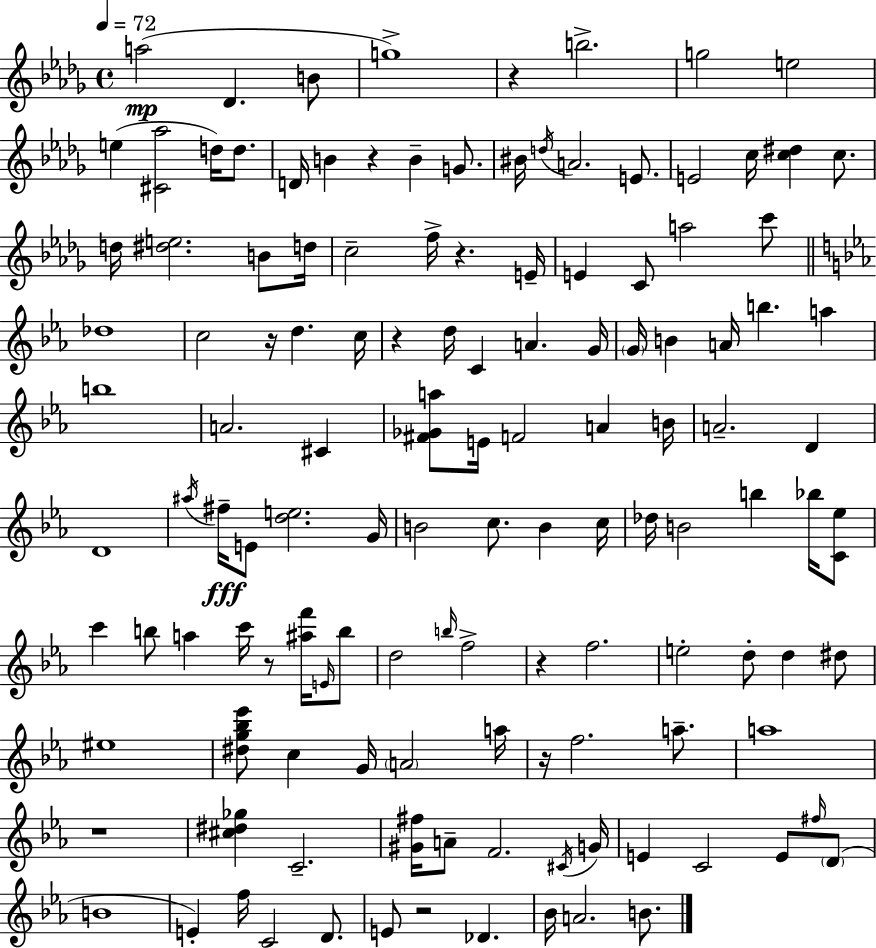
A5/h Db4/q. B4/e G5/w R/q B5/h. G5/h E5/h E5/q [C#4,Ab5]/h D5/s D5/e. D4/s B4/q R/q B4/q G4/e. B#4/s {D5/s} A4/h. E4/e. E4/h C5/s [C5,D#5]/q C5/e. D5/s [D#5,E5]/h. B4/e D5/s C5/h F5/s R/q. E4/s E4/q C4/e A5/h C6/e Db5/w C5/h R/s D5/q. C5/s R/q D5/s C4/q A4/q. G4/s G4/s B4/q A4/s B5/q. A5/q B5/w A4/h. C#4/q [F#4,Gb4,A5]/e E4/s F4/h A4/q B4/s A4/h. D4/q D4/w {A#5/s} F#5/s E4/e [D5,E5]/h. G4/s B4/h C5/e. B4/q C5/s Db5/s B4/h B5/q Bb5/s [C4,Eb5]/e C6/q B5/e A5/q C6/s R/e [A#5,F6]/s {E4/s} B5/e D5/h {B5/s} F5/h R/q F5/h. E5/h D5/e D5/q D#5/e E#5/w [D#5,G5,Bb5,Eb6]/e C5/q G4/s A4/h A5/s R/s F5/h. A5/e. A5/w R/w [C#5,D#5,Gb5]/q C4/h. [G#4,F#5]/s A4/e F4/h. {C#4/s} G4/s E4/q C4/h E4/e {F#5/s} D4/e B4/w E4/q F5/s C4/h D4/e. E4/e R/h Db4/q. Bb4/s A4/h. B4/e.